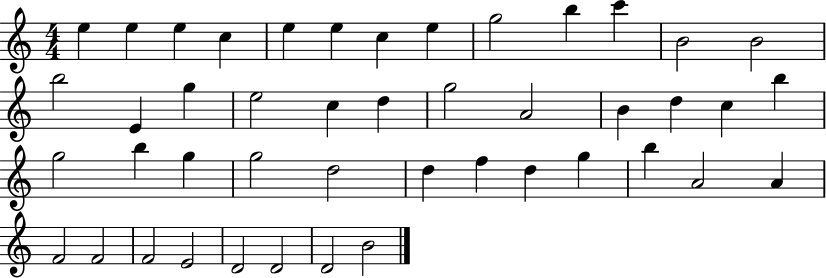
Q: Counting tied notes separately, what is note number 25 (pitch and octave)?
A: B5